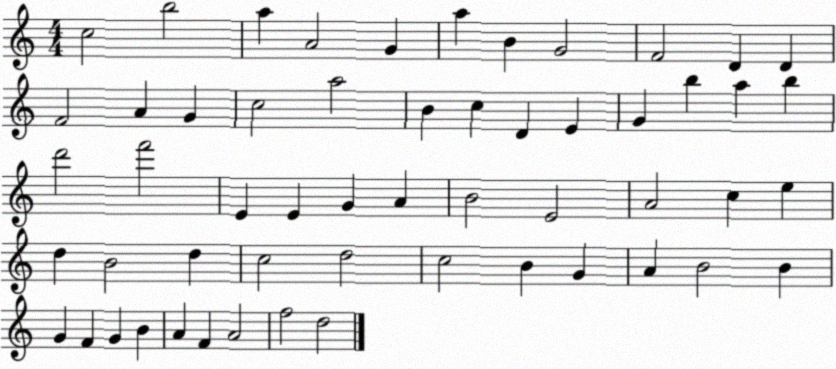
X:1
T:
M:4/4
L:1/8
K:C
c4 b4 | a2 A4 G2 | a2 B2 G4 | F4 D2 D2 |
F4 A2 G2 | c4 a4 | B2 c2 D2 E2 | G2 b2 a2 b2 |
d'4 f'4 | E2 E2 G2 A2 | B4 E4 | A4 c2 e2 |
d2 B4 d2 | c4 d4 | c4 B2 G2 | A2 B4 B2 |
G2 F2 G2 B2 | A2 F2 A4 | f4 d4 |]